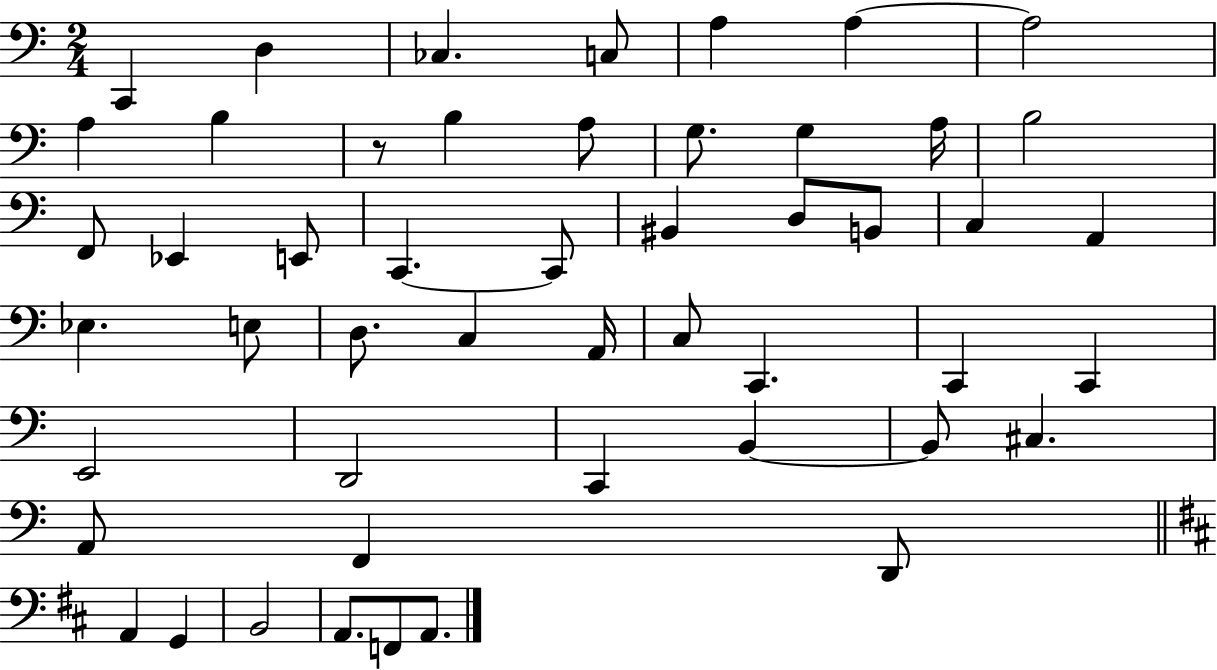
C2/q D3/q Cb3/q. C3/e A3/q A3/q A3/h A3/q B3/q R/e B3/q A3/e G3/e. G3/q A3/s B3/h F2/e Eb2/q E2/e C2/q. C2/e B#2/q D3/e B2/e C3/q A2/q Eb3/q. E3/e D3/e. C3/q A2/s C3/e C2/q. C2/q C2/q E2/h D2/h C2/q B2/q B2/e C#3/q. A2/e F2/q D2/e A2/q G2/q B2/h A2/e. F2/e A2/e.